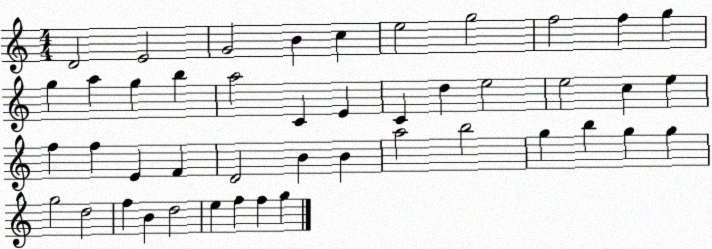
X:1
T:
M:4/4
L:1/8
K:C
D4 E4 | G4 B2 c2 | e4 g4 | f4 f2 g2 |
g2 a2 g2 b2 | a4 C2 E2 | C2 d2 e4 | e4 c2 e2 |
f2 f2 E2 F2 | D4 B2 B2 | a4 b4 | g2 b2 g2 g2 |
g4 d4 | f2 B2 d4 | e2 f2 f2 g2 |]